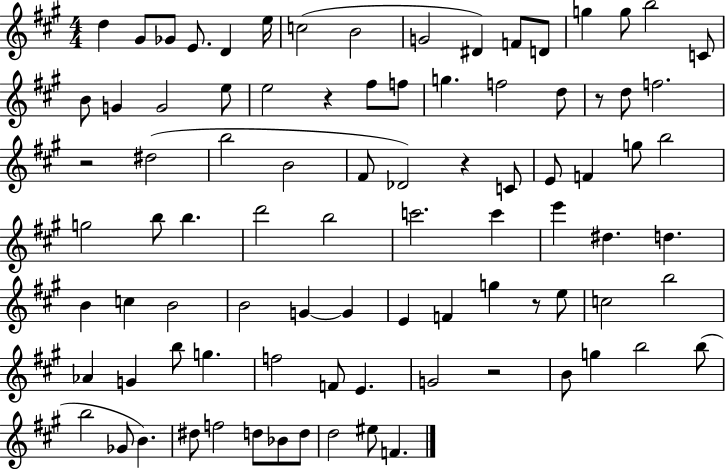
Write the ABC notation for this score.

X:1
T:
M:4/4
L:1/8
K:A
d2 G _G E3/2 D2 e/2 | (=c4 B4 | =G4 ^D2) =F =D | =g2 =g b4 =C |
B =G2 =G4 e | e4 z2 f =f | =g3 =f4 d | z d =f6 |
z4 (^d4 | b4 B4 | F _D4) z2 =C | E =F2 =g b4 |
=g4 b b3 | d'4 b4 | =c'6 =c'2 | e'2 ^d3 =d3 |
B2 =c2 B4 | B4 =G2- =G2 | E2 =F2 =g2 z e | =c4 b4 |
_A2 =G2 b =g3 | =f4 =F E3 | =G4 z4 | B =g2 b4 (b |
b4 _G B3) | ^d =f4 =d _B =d | d4 ^e =F3 |]